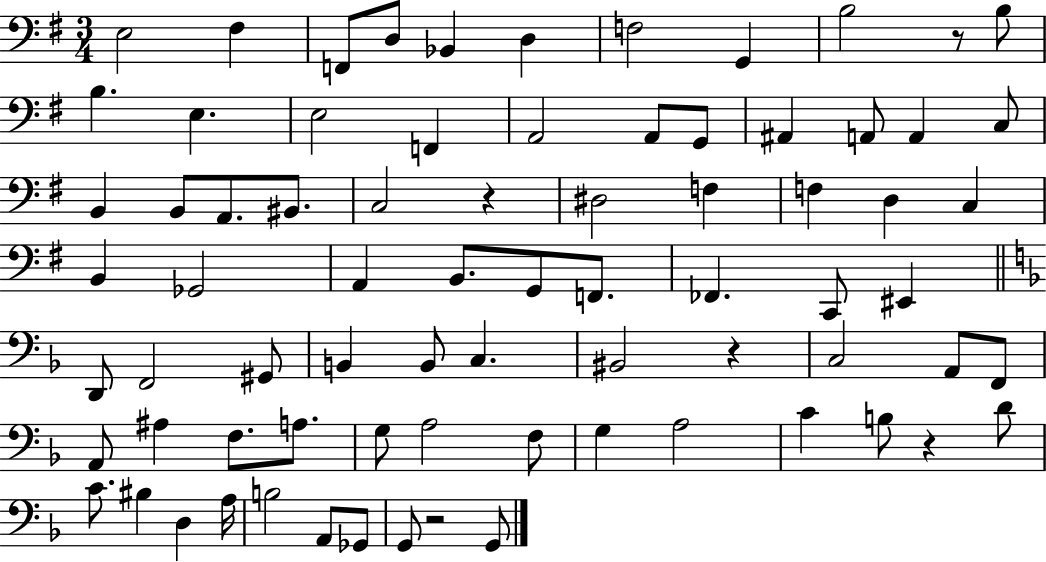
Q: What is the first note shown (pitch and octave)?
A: E3